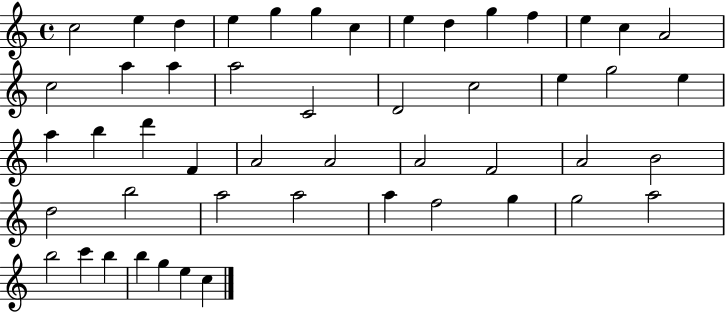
X:1
T:
M:C
L:1/8
K:C
c4 e2 d2 | e2 g2 g2 c2 | e2 d2 g2 f2 | e2 c2 A4 |
c4 a2 a2 | a4 C4 | D4 c4 | e2 g4 e2 |
a2 b2 d'2 F2 | A4 A4 | A4 F4 | A4 B4 |
d4 b4 | a4 a4 | a2 f4 g2 | g4 a4 |
b4 c'2 b2 | b2 g2 e2 c2 |]